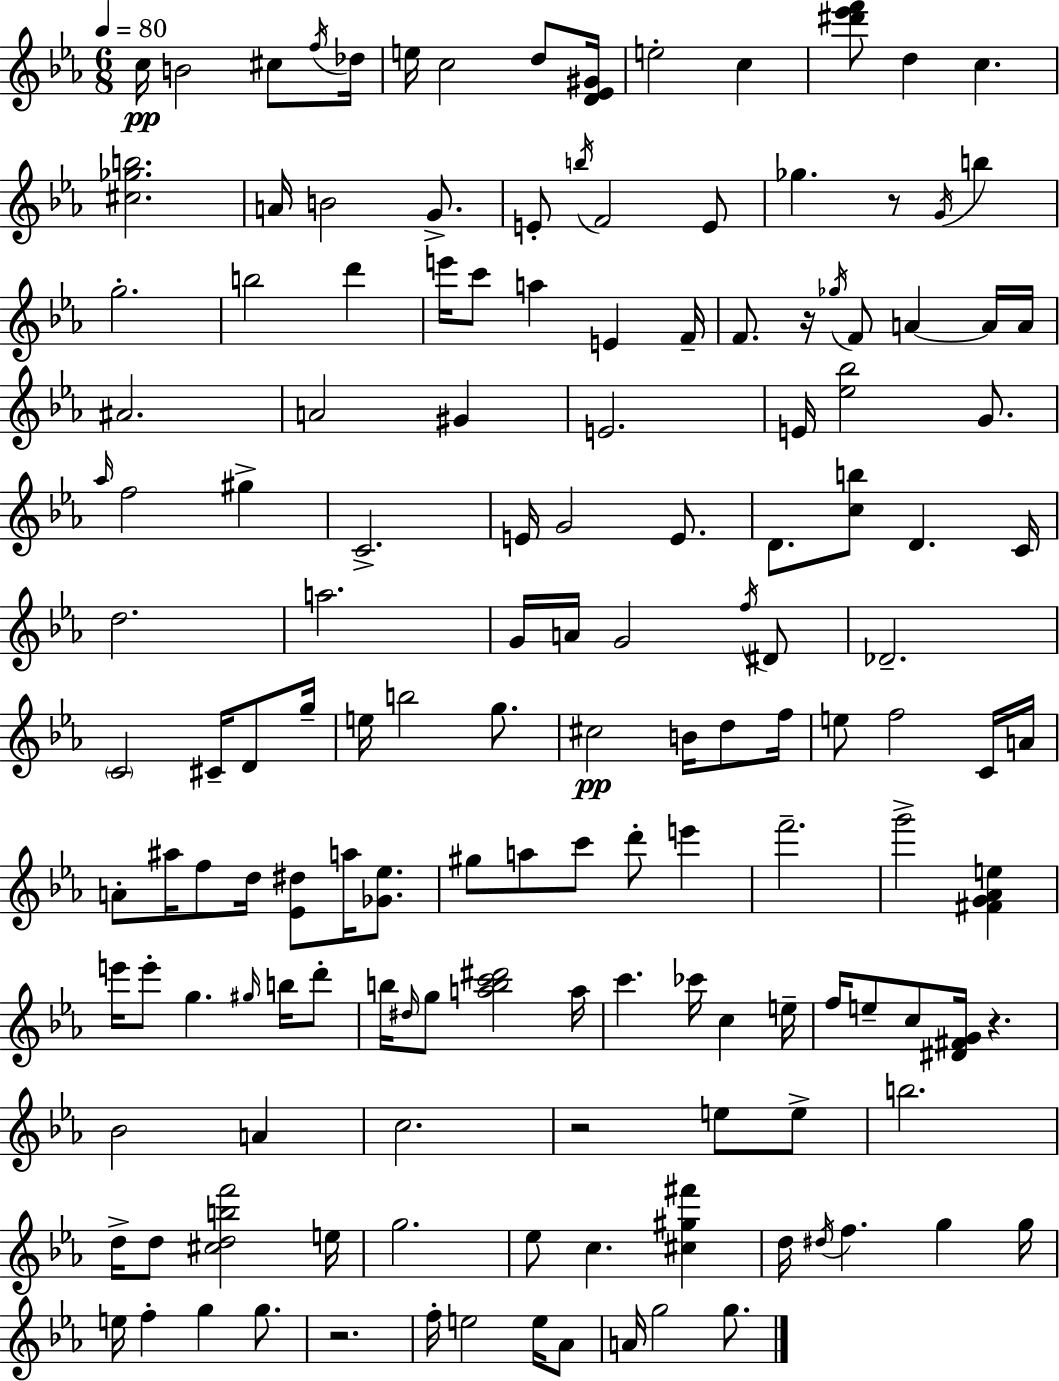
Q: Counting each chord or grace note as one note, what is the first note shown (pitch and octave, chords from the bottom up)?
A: C5